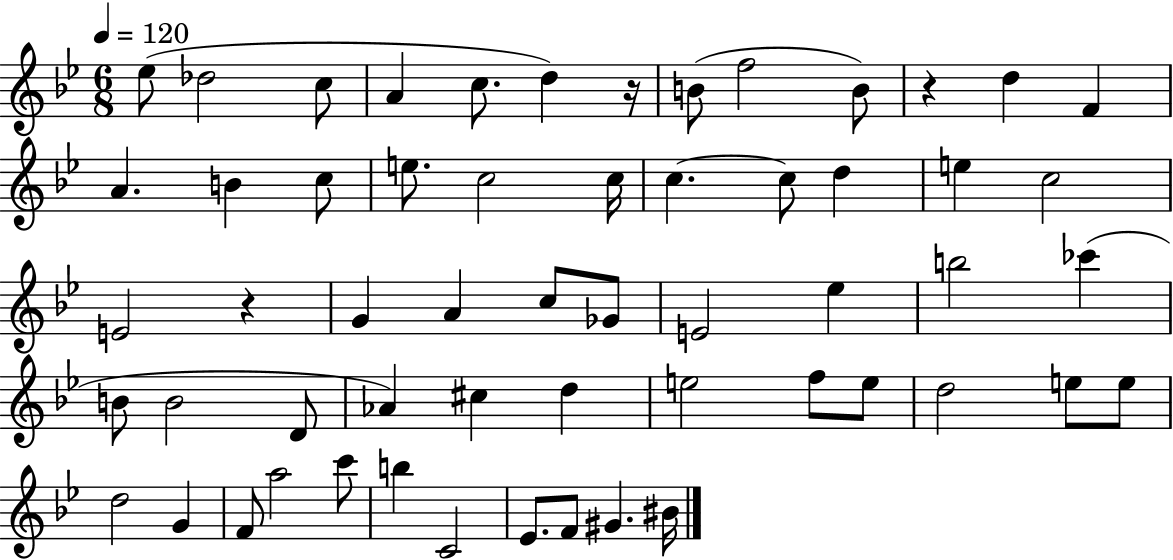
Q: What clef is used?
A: treble